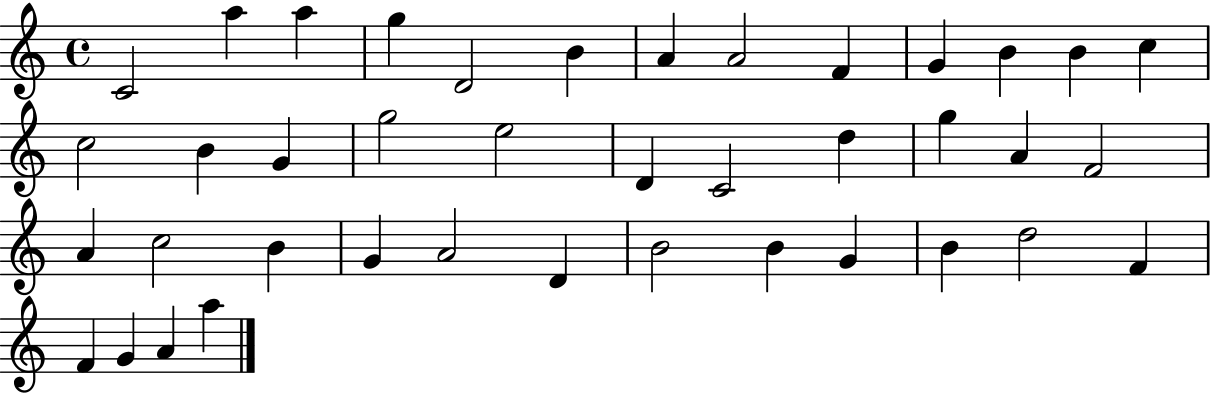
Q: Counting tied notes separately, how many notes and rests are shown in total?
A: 40